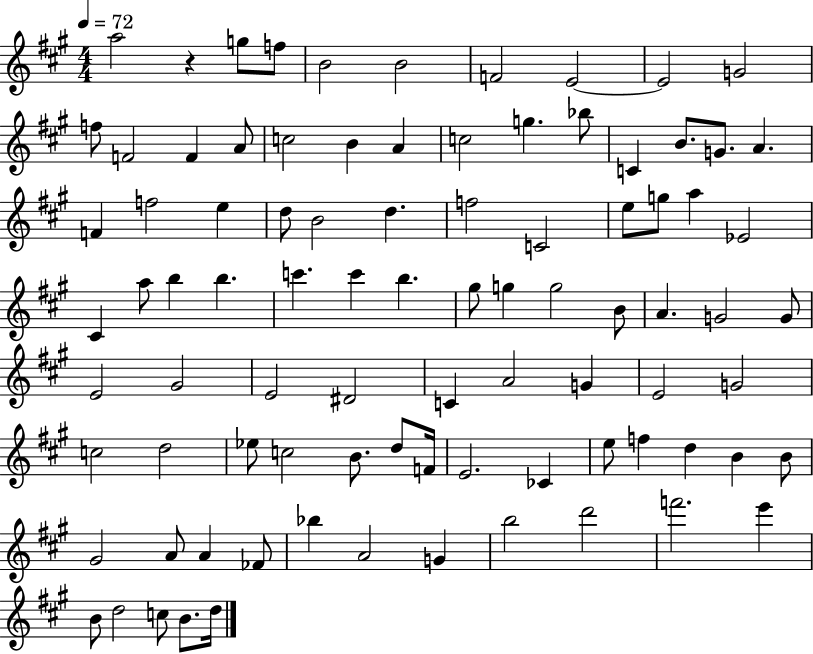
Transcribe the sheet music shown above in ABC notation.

X:1
T:
M:4/4
L:1/8
Q:1/4=72
K:A
a4 z2 =g =f | B4 B4 | =F4 E4- | E4 =G4 |
=f =F4 =F2 A | =c4 B2 A2 | =c4 =g3 _b | =C2 B3/2 =G3/2 A3 |
=F2 =f4 e2 | d B4 d3 | =f4 =C4 | e =g a2 _E4 |
C2 a b2 b3 | =c'3 =c'2 b3 | g =g2 =g4 B | A3 =G4 =G |
E4 G4 | E4 ^D4 | =C2 A4 =G2 | E4 =G4 |
=c4 d4 | _e =c4 B3/2 d =F/2 | E6 _C2 | e =f2 d2 B2 B |
G4 A A2 _F | _b2 A4 =G2 | b4 d'4 | =f'6 e'2 |
B d4 =c B3/2 d/2 |]